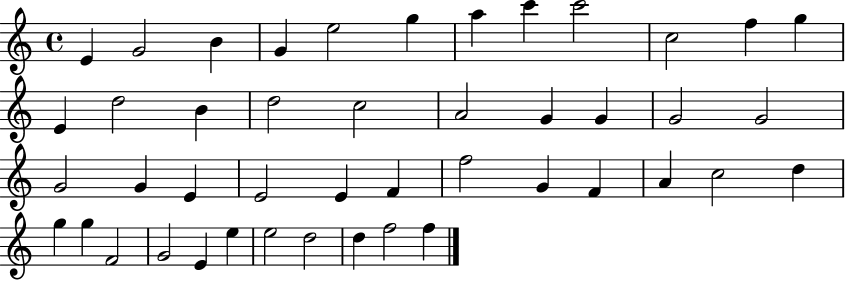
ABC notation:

X:1
T:
M:C
L:1/8
K:C
E2 G4 B2 | G2 e4 g2 | a2 c'2 c'4 | c4 f2 g2 |
E2 d4 B2 | d4 c4 | A4 G2 G2 | G4 G4 |
G4 G2 E2 | E4 E2 F2 | f4 G2 F2 | A2 c4 d2 |
g2 g2 F4 | G4 E2 e2 | e4 d4 | d2 f4 f2 |]